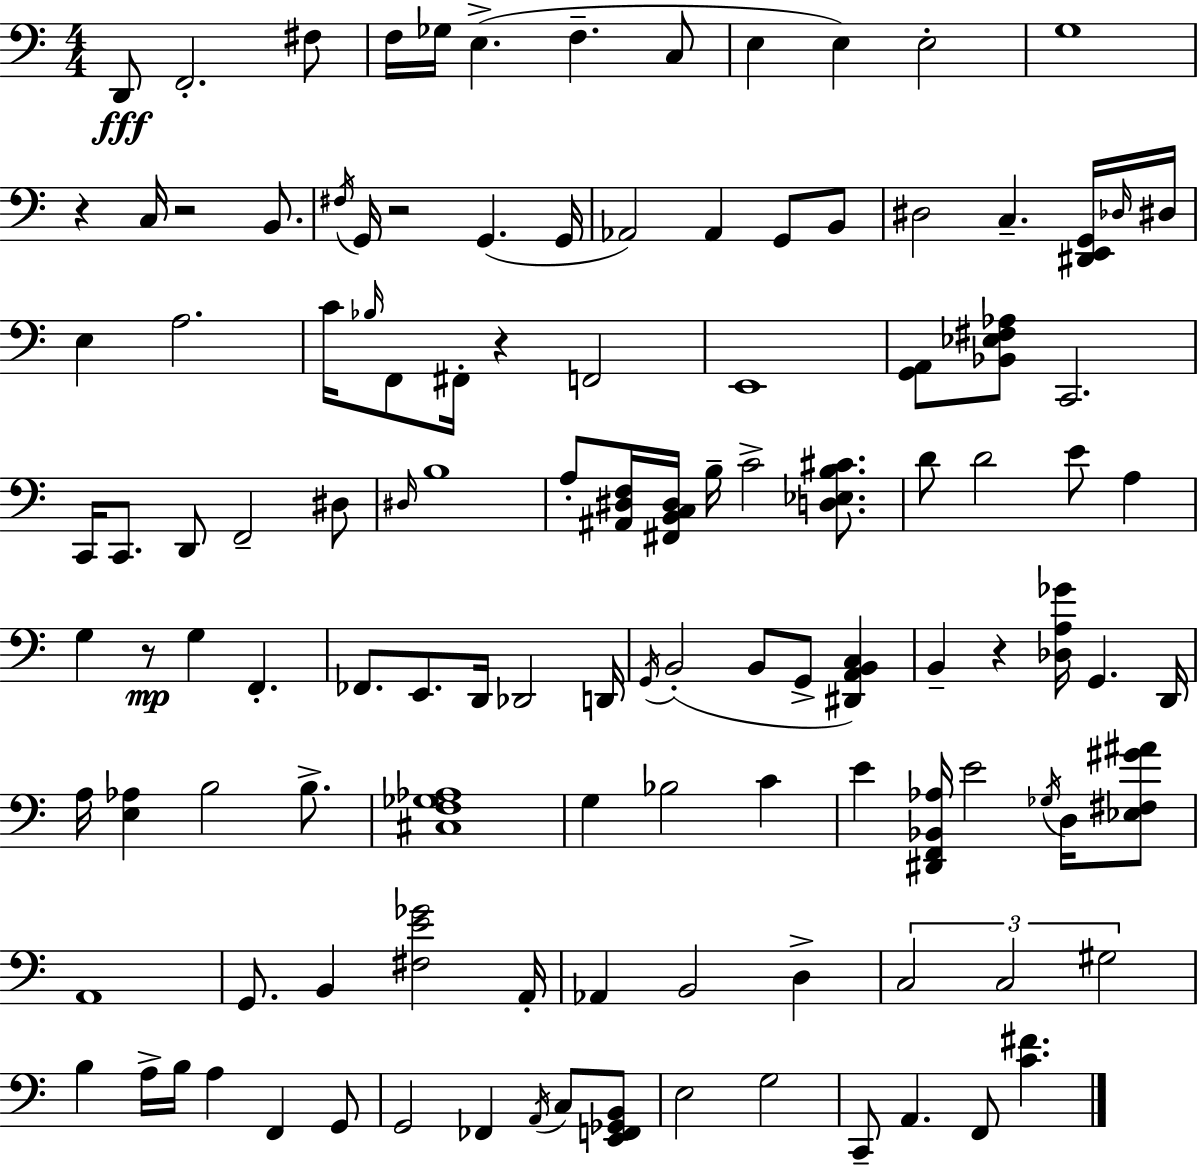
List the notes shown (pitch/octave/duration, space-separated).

D2/e F2/h. F#3/e F3/s Gb3/s E3/q. F3/q. C3/e E3/q E3/q E3/h G3/w R/q C3/s R/h B2/e. {F#3/s} G2/s R/h G2/q. G2/s Ab2/h Ab2/q G2/e B2/e D#3/h C3/q. [D#2,E2,G2]/s {Db3/s} D#3/s E3/q A3/h. C4/s {Bb3/s} F2/e F#2/s R/q F2/h E2/w [G2,A2]/e [Bb2,Eb3,F#3,Ab3]/e C2/h. C2/s C2/e. D2/e F2/h D#3/e {D#3/s} B3/w A3/e [A#2,D#3,F3]/s [F#2,B2,C3,D#3]/s B3/s C4/h [D3,Eb3,B3,C#4]/e. D4/e D4/h E4/e A3/q G3/q R/e G3/q F2/q. Fb2/e. E2/e. D2/s Db2/h D2/s {G2/s} B2/h B2/e G2/e [D#2,A2,B2,C3]/q B2/q R/q [Db3,A3,Gb4]/s G2/q. D2/s A3/s [E3,Ab3]/q B3/h B3/e. [C#3,F3,Gb3,Ab3]/w G3/q Bb3/h C4/q E4/q [D#2,F2,Bb2,Ab3]/s E4/h {Gb3/s} D3/s [Eb3,F#3,G#4,A#4]/e A2/w G2/e. B2/q [F#3,E4,Gb4]/h A2/s Ab2/q B2/h D3/q 3(C3/h C3/h G#3/h) B3/q A3/s B3/s A3/q F2/q G2/e G2/h Fb2/q {A2/s} C3/e [E2,F2,Gb2,B2]/e E3/h G3/h C2/e A2/q. F2/e [C4,F#4]/q.